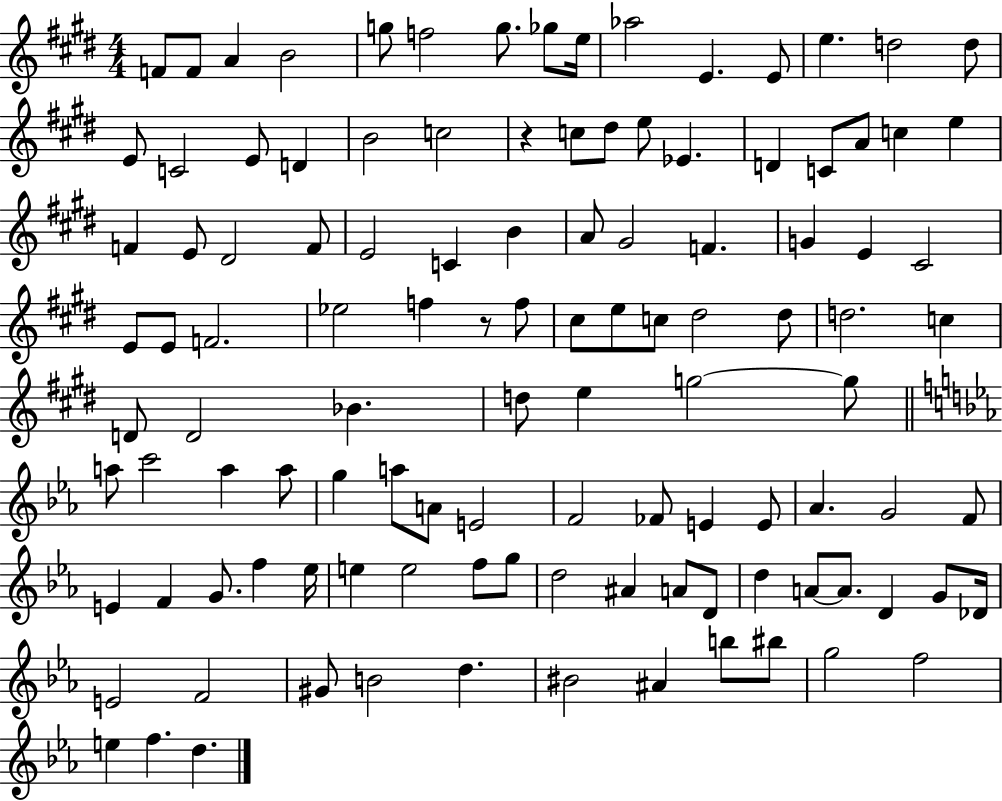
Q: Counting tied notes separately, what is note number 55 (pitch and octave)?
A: D5